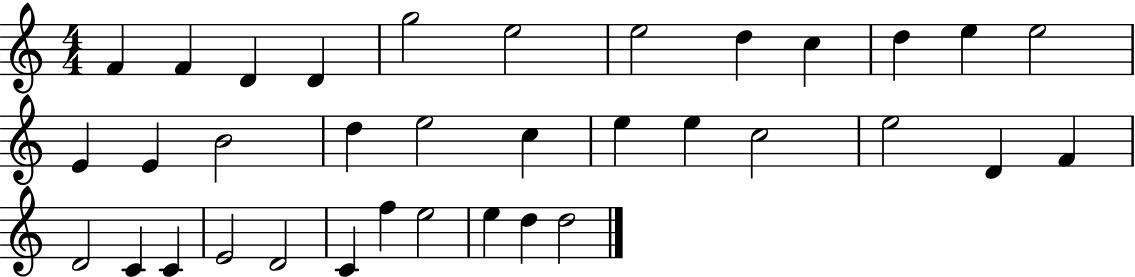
{
  \clef treble
  \numericTimeSignature
  \time 4/4
  \key c \major
  f'4 f'4 d'4 d'4 | g''2 e''2 | e''2 d''4 c''4 | d''4 e''4 e''2 | \break e'4 e'4 b'2 | d''4 e''2 c''4 | e''4 e''4 c''2 | e''2 d'4 f'4 | \break d'2 c'4 c'4 | e'2 d'2 | c'4 f''4 e''2 | e''4 d''4 d''2 | \break \bar "|."
}